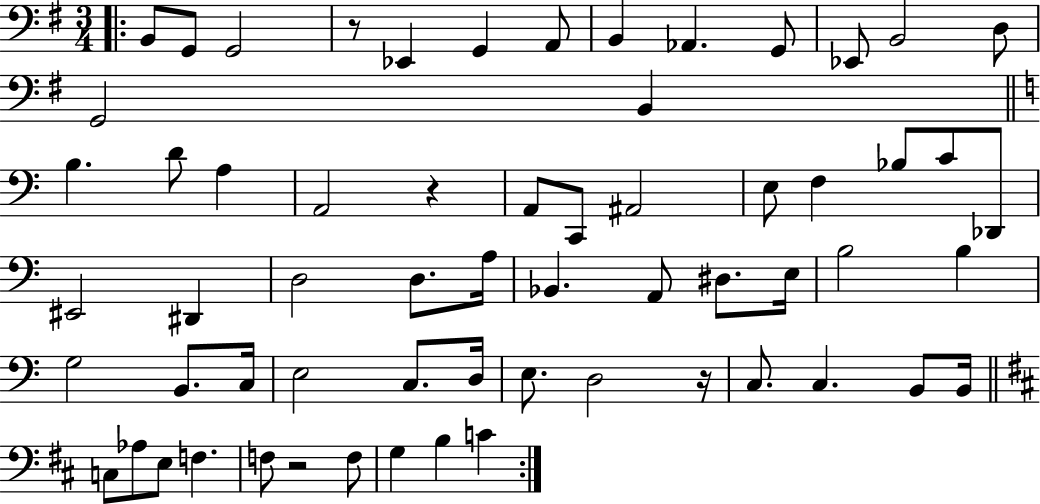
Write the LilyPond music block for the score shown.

{
  \clef bass
  \numericTimeSignature
  \time 3/4
  \key g \major
  \repeat volta 2 { \bar ".|:" b,8 g,8 g,2 | r8 ees,4 g,4 a,8 | b,4 aes,4. g,8 | ees,8 b,2 d8 | \break g,2 b,4 | \bar "||" \break \key c \major b4. d'8 a4 | a,2 r4 | a,8 c,8 ais,2 | e8 f4 bes8 c'8 des,8 | \break eis,2 dis,4 | d2 d8. a16 | bes,4. a,8 dis8. e16 | b2 b4 | \break g2 b,8. c16 | e2 c8. d16 | e8. d2 r16 | c8. c4. b,8 b,16 | \break \bar "||" \break \key b \minor c8 aes8 e8 f4. | f8 r2 f8 | g4 b4 c'4 | }
}